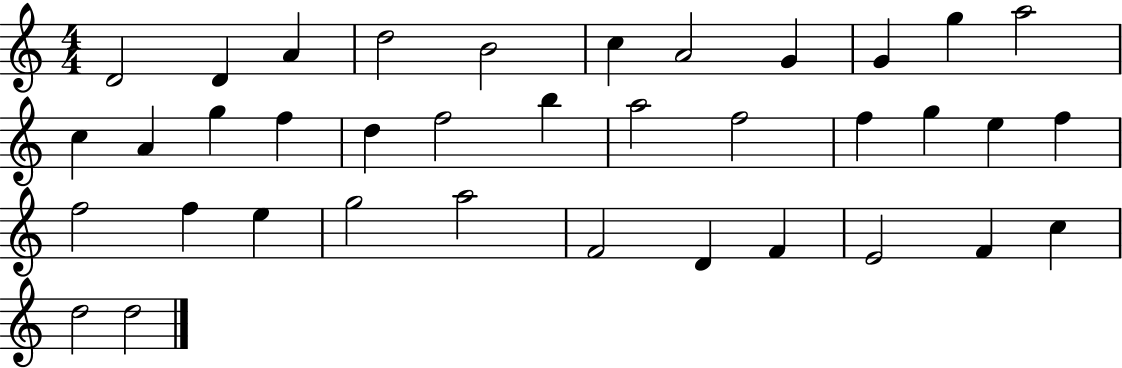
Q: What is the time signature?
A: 4/4